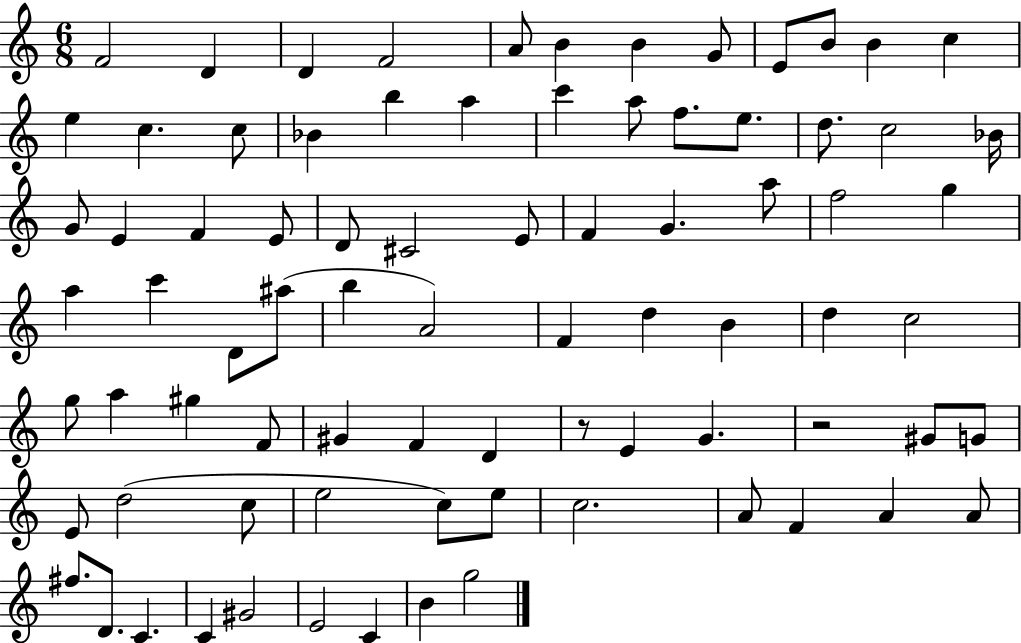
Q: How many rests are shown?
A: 2